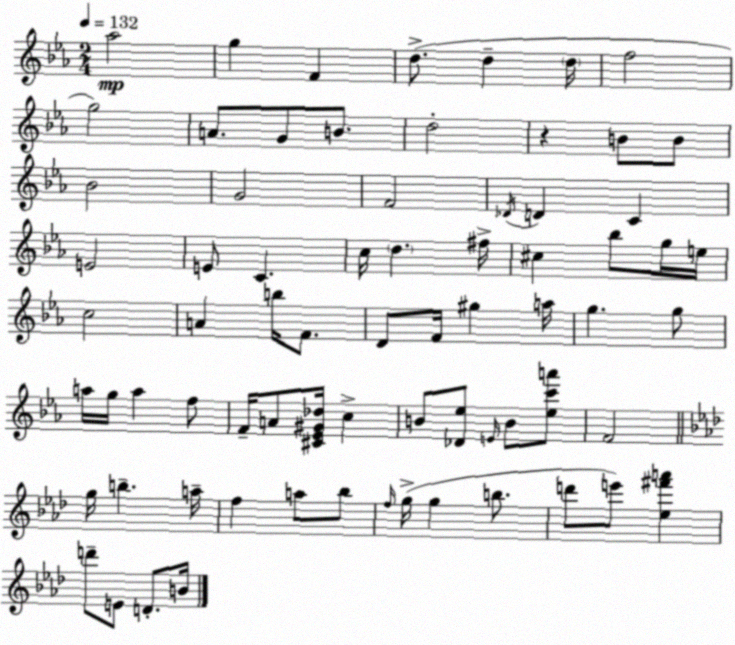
X:1
T:
M:2/4
L:1/8
Q:1/4=132
K:Cm
!mp!a4 | g2 F2 | (!accent!d3/2 !tenuto!d2 d/2 | f4 |
g4) | =A3/2 G =B3/2 | .d4 | z2 =B =B |
B4 | G4 | F4 | {/_D/2} =D2 C2 |
=E4 | =E C3 | c/2 d3 !accent!^f/2 | ^c2 b g/2 =e/2 |
c4 | =A2 =b/2 F3/2 | D F/2 ^g2 =a/2 | g3 g |
=a/2 g/2 =a2 f | !tenuto!F/2 =A [^CE^G_d]/2 !accent!=c2 | =B [_De] {=E/2} =B [_ec'=a'] | F4 ||
K:Ab
g/2 !tenuto!=b3 !tenuto!=a/2 | f2 =a b | {f/2} (!accent!g/2 g2 =b3/2 | =d' =e') [_e^f'=a']2 |
!tenuto!=d' =E .=D3/2 =B/2 |]